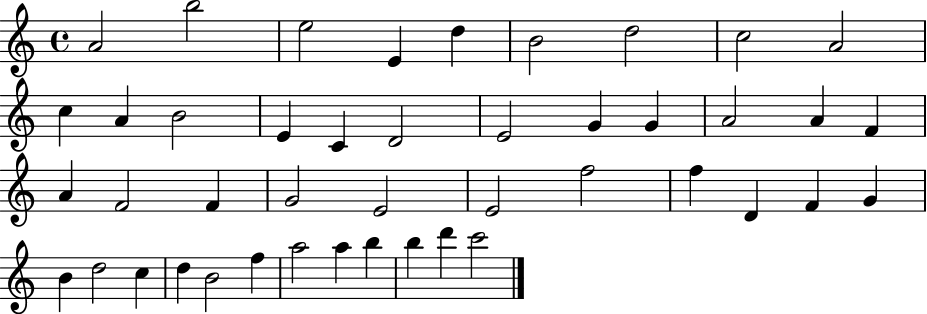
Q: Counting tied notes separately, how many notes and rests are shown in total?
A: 44